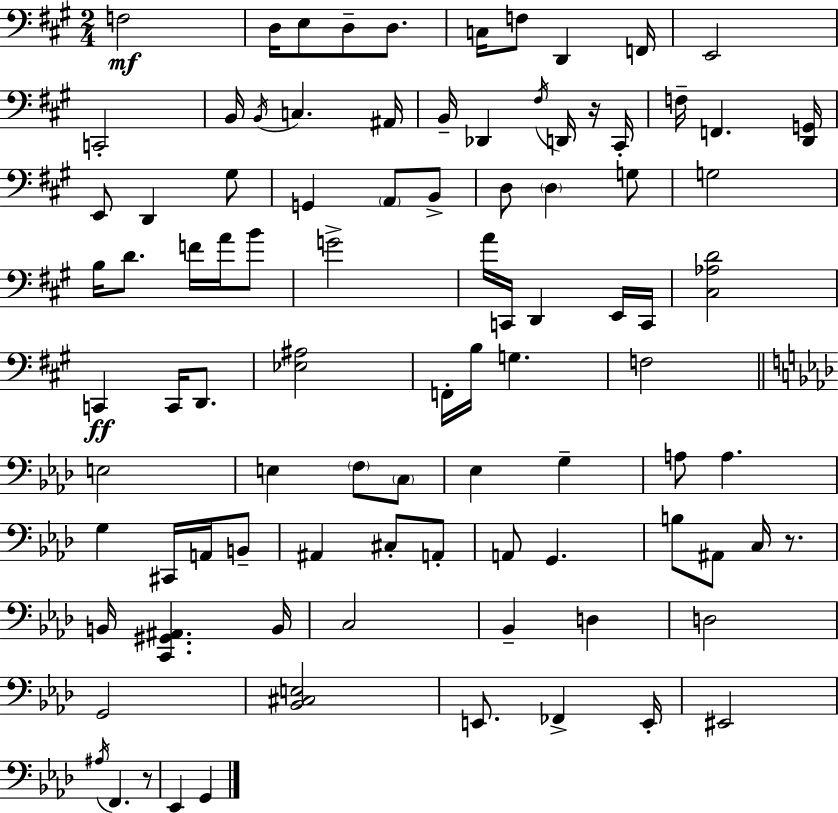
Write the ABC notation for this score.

X:1
T:
M:2/4
L:1/8
K:A clef=bass
!mf!=F,4 | D,/2 E, !tenuto!D, D,3/2 | =C,/2 =F, D,,2 =F,,/2 | E,,4 |
.=C,,4 | B,,/2 {/B,,/2} =C,3 ^A,,/2 | !tenuto!B,,/2 _D,,2 {/F,/2} =D,,/2 z/2 .C,,/2 | !tenuto!=F,/2 =F,,3 [D,,=G,,]/2 |
E,, D,,2 G, | =G,,2 A,, !accent!B,, | D, D,2 =G, | =G,4 |
B,/2 D3/2 =F/2 A/2 B | !accent!=G4 | A/2 =C,,/2 D,,2 E,,/2 =C,,/2 | [C,_A,D]4 |
!ff!=C,,2 =C,,/2 D,,3/2 | [_E,^A,]4 | .=F,,/2 B,/2 =G,3 | =F,4 ||
K:Fm clef=bass
=E,4 | =E,2 F, C, | E,2 !tenuto!G,2 | =A, =A,3 |
G,2 ^C,,/2 =A,,/2 !tenuto!=B,, | ^A,,2 .^C, .=A,, | =A,, G,,3 | =B, ^A,, C,/2 z3/2 |
=B,,/2 [C,,^G,,^A,,]3 =B,,/2 | C,4 | !tenuto!B,,2 =D,2 | =D,4 |
G,,4 | [B,,^C,=E,]4 | =E,,3/2 !accent!_F,,2 .=E,,/2 | ^E,,4 |
{/^A,/2} F,,3 z | E,,2 G,,2 |]